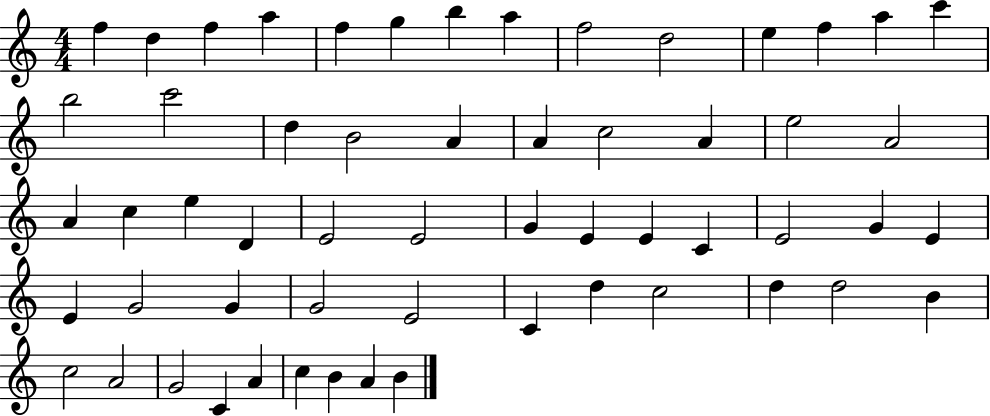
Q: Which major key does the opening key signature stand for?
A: C major